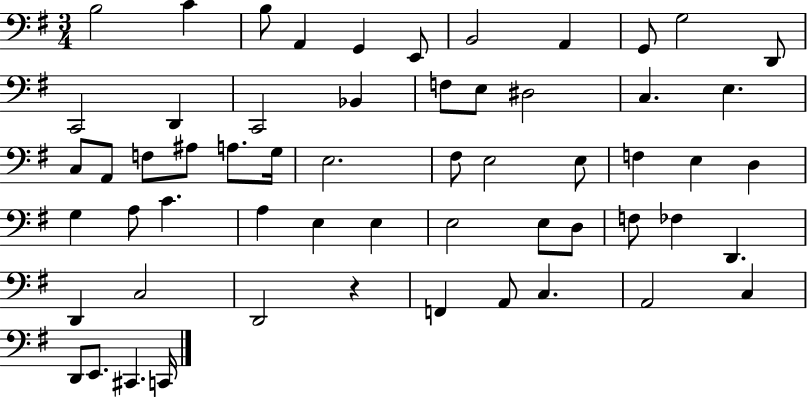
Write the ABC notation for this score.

X:1
T:
M:3/4
L:1/8
K:G clef=bass
B,4 C2 | B, A,,2 G,,2 E,, | B,,4 A,,2 | G,, G,4 D,, |
C,,4 D,,2 | C,,4 _B,,2 | =F, E, ^D,4 | C,3 E,3 |
C, A,, =F, ^A, =A,3/2 G,/2 | E,6 | F, E,4 E, | =F,2 E,2 D,2 |
G,2 A, C3 | A,2 E,2 E,2 | E,4 E, D, | =F, _F,2 D,,3 |
D,,2 C,4 | D,,4 z2 | =F,,2 A,, C,3 | A,,4 C,2 |
D,, E,,3/2 ^C,,3 =C,,/2 |]